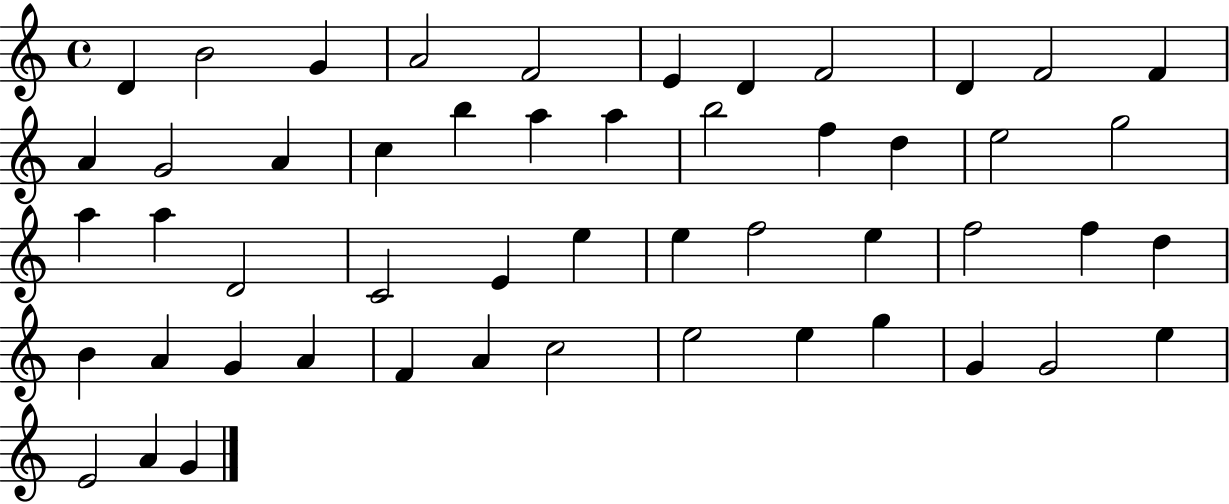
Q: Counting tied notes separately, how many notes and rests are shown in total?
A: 51